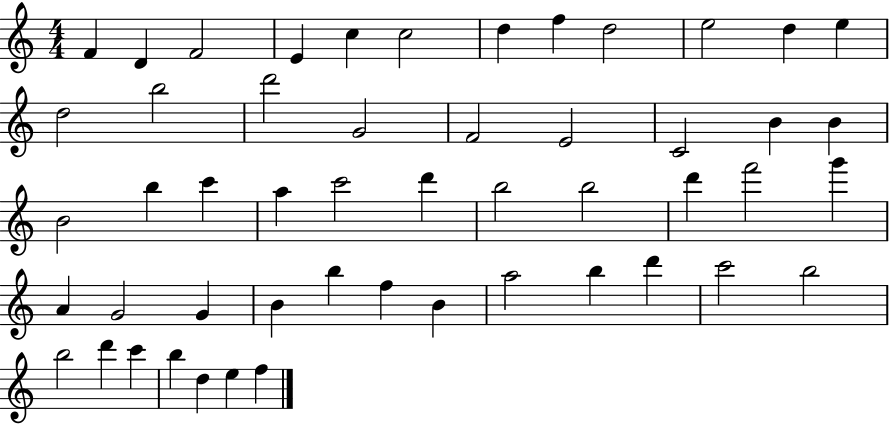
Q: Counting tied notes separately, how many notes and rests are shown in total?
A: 51